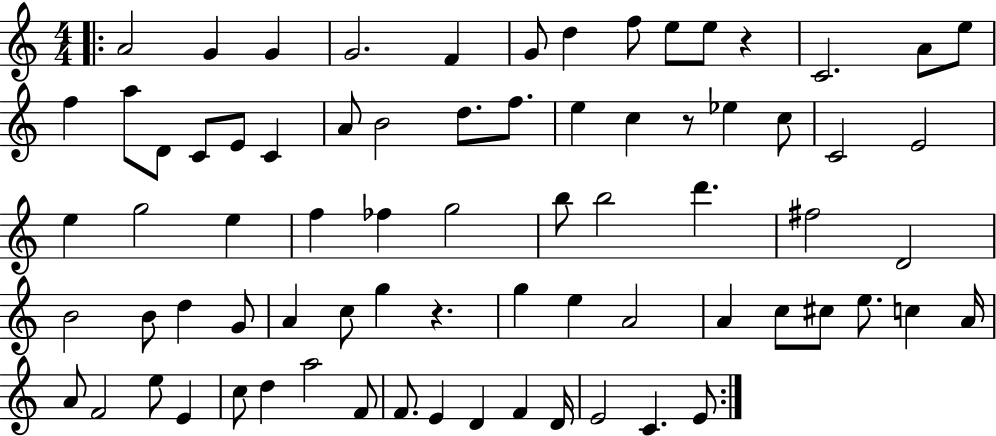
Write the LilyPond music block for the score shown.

{
  \clef treble
  \numericTimeSignature
  \time 4/4
  \key c \major
  \repeat volta 2 { \bar ".|:" a'2 g'4 g'4 | g'2. f'4 | g'8 d''4 f''8 e''8 e''8 r4 | c'2. a'8 e''8 | \break f''4 a''8 d'8 c'8 e'8 c'4 | a'8 b'2 d''8. f''8. | e''4 c''4 r8 ees''4 c''8 | c'2 e'2 | \break e''4 g''2 e''4 | f''4 fes''4 g''2 | b''8 b''2 d'''4. | fis''2 d'2 | \break b'2 b'8 d''4 g'8 | a'4 c''8 g''4 r4. | g''4 e''4 a'2 | a'4 c''8 cis''8 e''8. c''4 a'16 | \break a'8 f'2 e''8 e'4 | c''8 d''4 a''2 f'8 | f'8. e'4 d'4 f'4 d'16 | e'2 c'4. e'8 | \break }
}